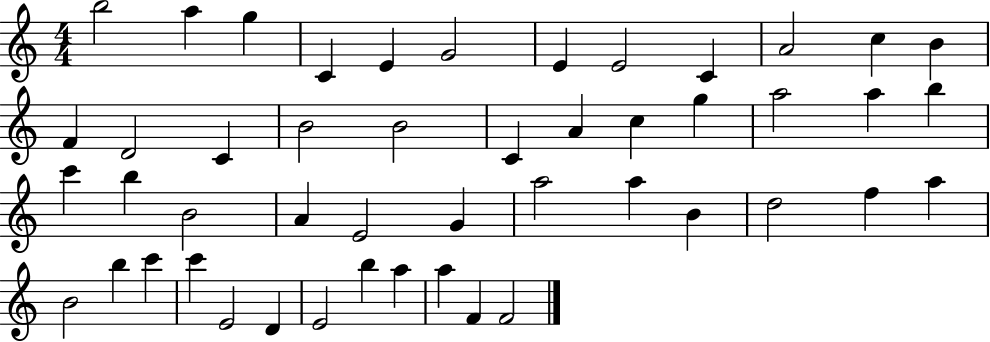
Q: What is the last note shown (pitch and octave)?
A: F4